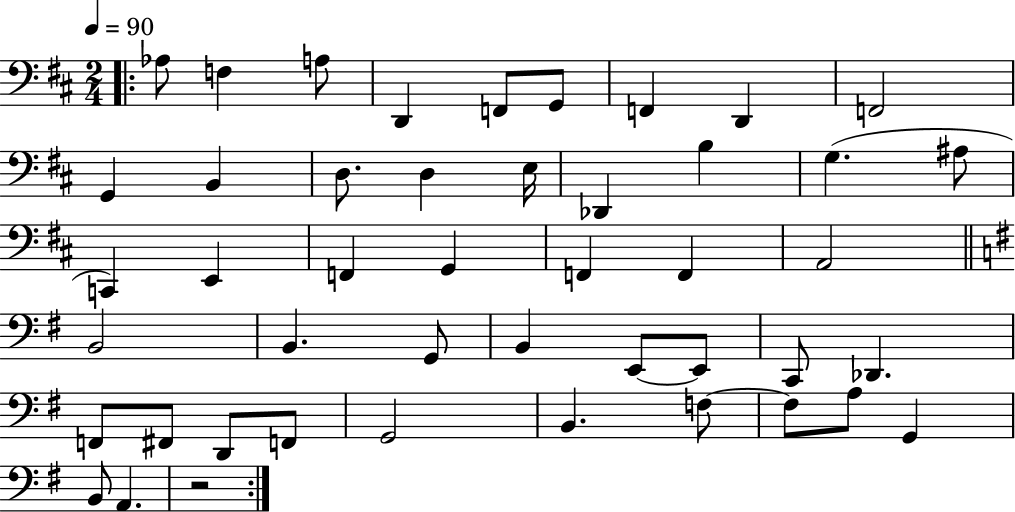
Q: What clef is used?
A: bass